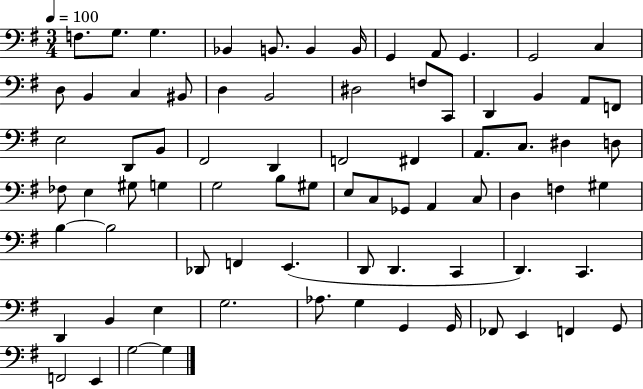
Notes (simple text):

F3/e. G3/e. G3/q. Bb2/q B2/e. B2/q B2/s G2/q A2/e G2/q. G2/h C3/q D3/e B2/q C3/q B#2/e D3/q B2/h D#3/h F3/e C2/e D2/q B2/q A2/e F2/e E3/h D2/e B2/e F#2/h D2/q F2/h F#2/q A2/e. C3/e. D#3/q D3/e Fb3/e E3/q G#3/e G3/q G3/h B3/e G#3/e E3/e C3/e Gb2/e A2/q C3/e D3/q F3/q G#3/q B3/q B3/h Db2/e F2/q E2/q. D2/e D2/q. C2/q D2/q. C2/q. D2/q B2/q E3/q G3/h. Ab3/e. G3/q G2/q G2/s Fb2/e E2/q F2/q G2/e F2/h E2/q G3/h G3/q